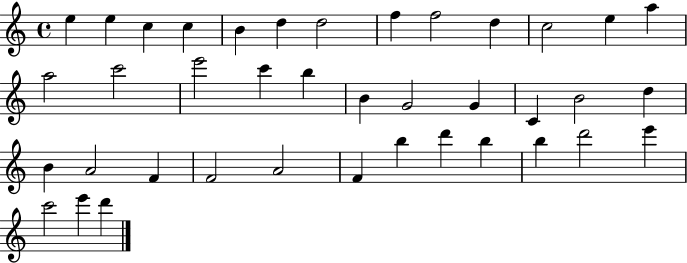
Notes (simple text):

E5/q E5/q C5/q C5/q B4/q D5/q D5/h F5/q F5/h D5/q C5/h E5/q A5/q A5/h C6/h E6/h C6/q B5/q B4/q G4/h G4/q C4/q B4/h D5/q B4/q A4/h F4/q F4/h A4/h F4/q B5/q D6/q B5/q B5/q D6/h E6/q C6/h E6/q D6/q